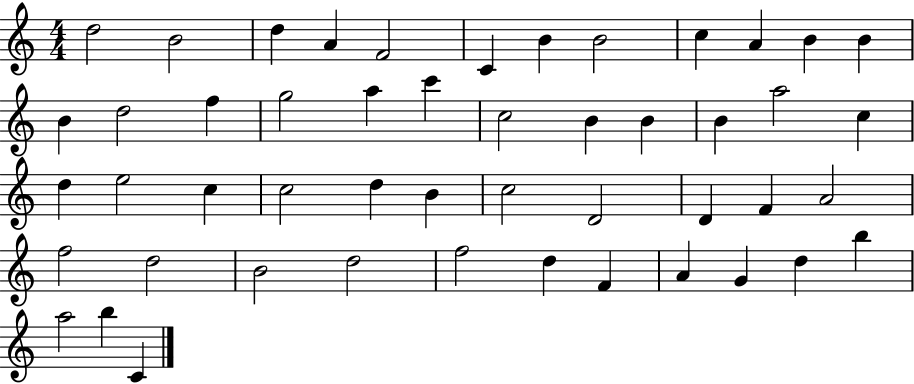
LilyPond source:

{
  \clef treble
  \numericTimeSignature
  \time 4/4
  \key c \major
  d''2 b'2 | d''4 a'4 f'2 | c'4 b'4 b'2 | c''4 a'4 b'4 b'4 | \break b'4 d''2 f''4 | g''2 a''4 c'''4 | c''2 b'4 b'4 | b'4 a''2 c''4 | \break d''4 e''2 c''4 | c''2 d''4 b'4 | c''2 d'2 | d'4 f'4 a'2 | \break f''2 d''2 | b'2 d''2 | f''2 d''4 f'4 | a'4 g'4 d''4 b''4 | \break a''2 b''4 c'4 | \bar "|."
}